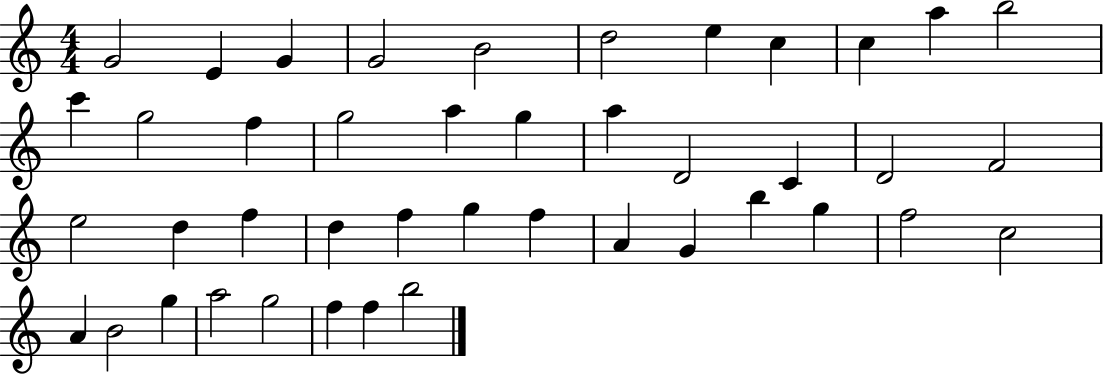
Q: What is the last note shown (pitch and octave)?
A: B5